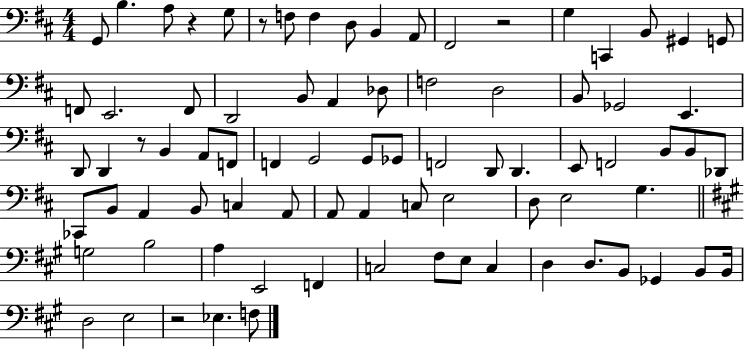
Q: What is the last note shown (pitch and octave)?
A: F3